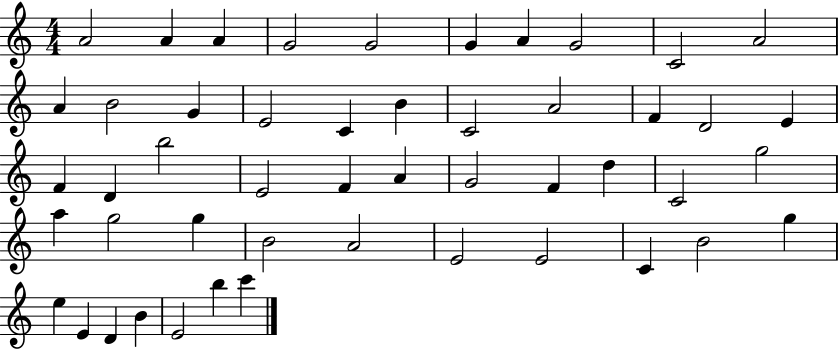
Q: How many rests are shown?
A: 0